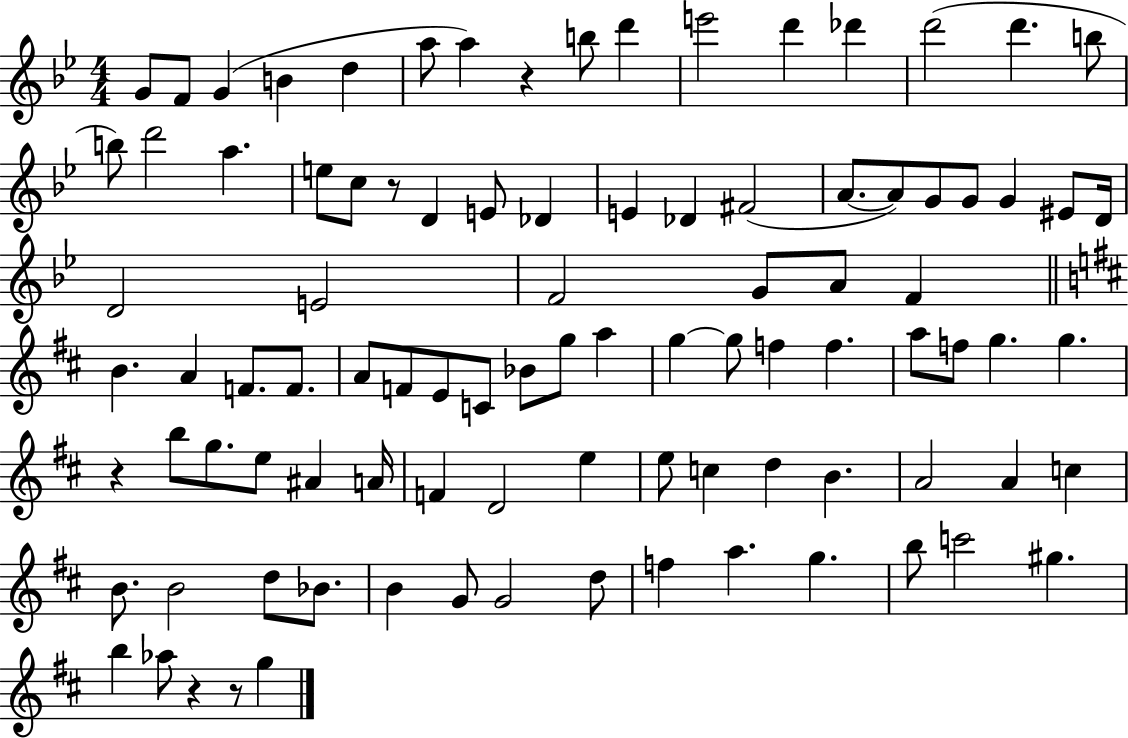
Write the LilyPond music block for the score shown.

{
  \clef treble
  \numericTimeSignature
  \time 4/4
  \key bes \major
  g'8 f'8 g'4( b'4 d''4 | a''8 a''4) r4 b''8 d'''4 | e'''2 d'''4 des'''4 | d'''2( d'''4. b''8 | \break b''8) d'''2 a''4. | e''8 c''8 r8 d'4 e'8 des'4 | e'4 des'4 fis'2( | a'8.~ a'8) g'8 g'8 g'4 eis'8 d'16 | \break d'2 e'2 | f'2 g'8 a'8 f'4 | \bar "||" \break \key d \major b'4. a'4 f'8. f'8. | a'8 f'8 e'8 c'8 bes'8 g''8 a''4 | g''4~ g''8 f''4 f''4. | a''8 f''8 g''4. g''4. | \break r4 b''8 g''8. e''8 ais'4 a'16 | f'4 d'2 e''4 | e''8 c''4 d''4 b'4. | a'2 a'4 c''4 | \break b'8. b'2 d''8 bes'8. | b'4 g'8 g'2 d''8 | f''4 a''4. g''4. | b''8 c'''2 gis''4. | \break b''4 aes''8 r4 r8 g''4 | \bar "|."
}